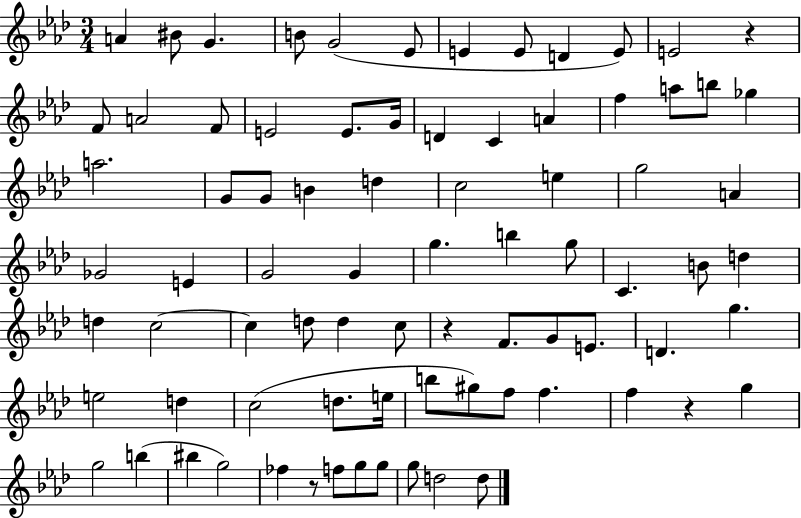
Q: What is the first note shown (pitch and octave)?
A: A4